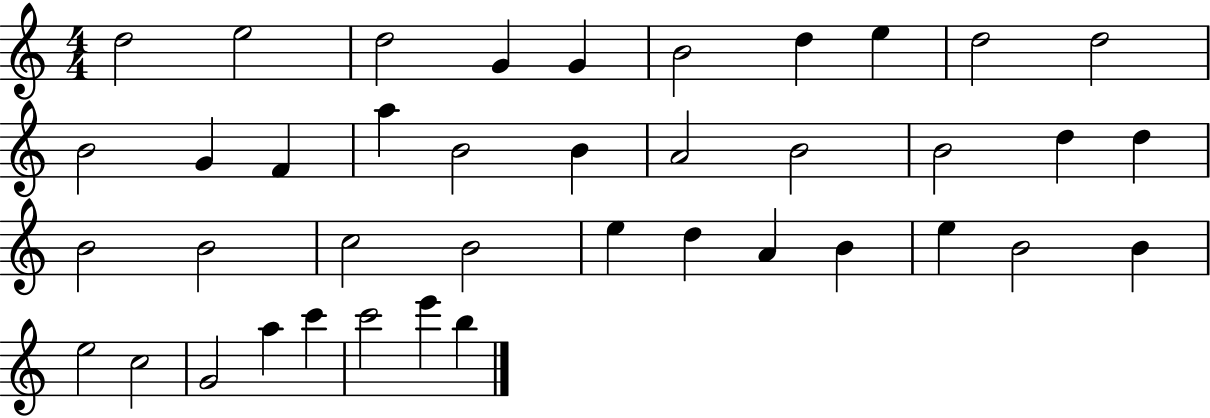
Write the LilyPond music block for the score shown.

{
  \clef treble
  \numericTimeSignature
  \time 4/4
  \key c \major
  d''2 e''2 | d''2 g'4 g'4 | b'2 d''4 e''4 | d''2 d''2 | \break b'2 g'4 f'4 | a''4 b'2 b'4 | a'2 b'2 | b'2 d''4 d''4 | \break b'2 b'2 | c''2 b'2 | e''4 d''4 a'4 b'4 | e''4 b'2 b'4 | \break e''2 c''2 | g'2 a''4 c'''4 | c'''2 e'''4 b''4 | \bar "|."
}